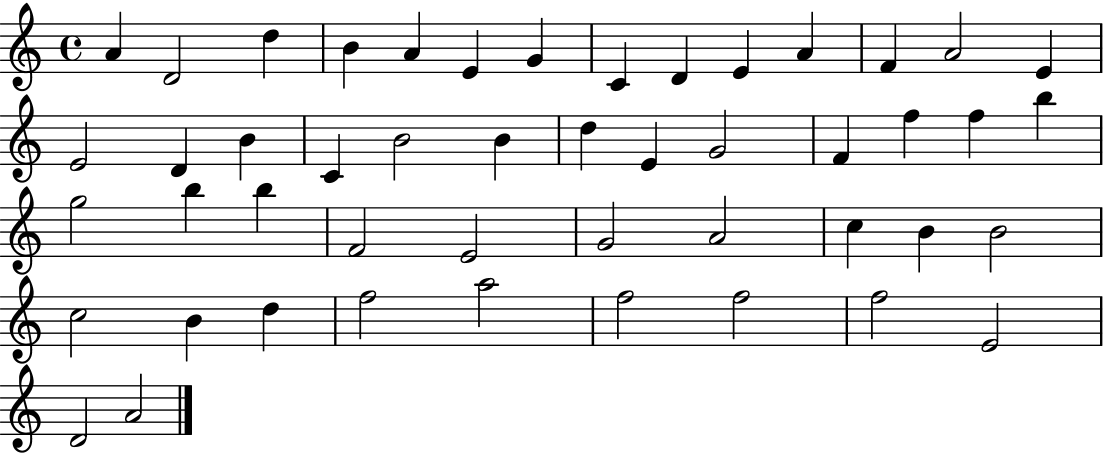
{
  \clef treble
  \time 4/4
  \defaultTimeSignature
  \key c \major
  a'4 d'2 d''4 | b'4 a'4 e'4 g'4 | c'4 d'4 e'4 a'4 | f'4 a'2 e'4 | \break e'2 d'4 b'4 | c'4 b'2 b'4 | d''4 e'4 g'2 | f'4 f''4 f''4 b''4 | \break g''2 b''4 b''4 | f'2 e'2 | g'2 a'2 | c''4 b'4 b'2 | \break c''2 b'4 d''4 | f''2 a''2 | f''2 f''2 | f''2 e'2 | \break d'2 a'2 | \bar "|."
}